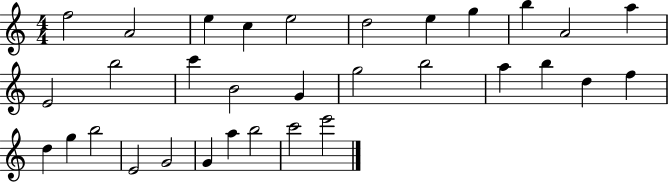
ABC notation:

X:1
T:
M:4/4
L:1/8
K:C
f4 A4 | e2 c2 e4 | d4 e2 g2 | b2 A4 a2 |
E4 b4 | c'2 B4 G2 | g4 b4 | a2 b2 d2 f2 |
d2 g2 b4 | E4 G4 | G2 a2 b4 | c'4 e'4 |]